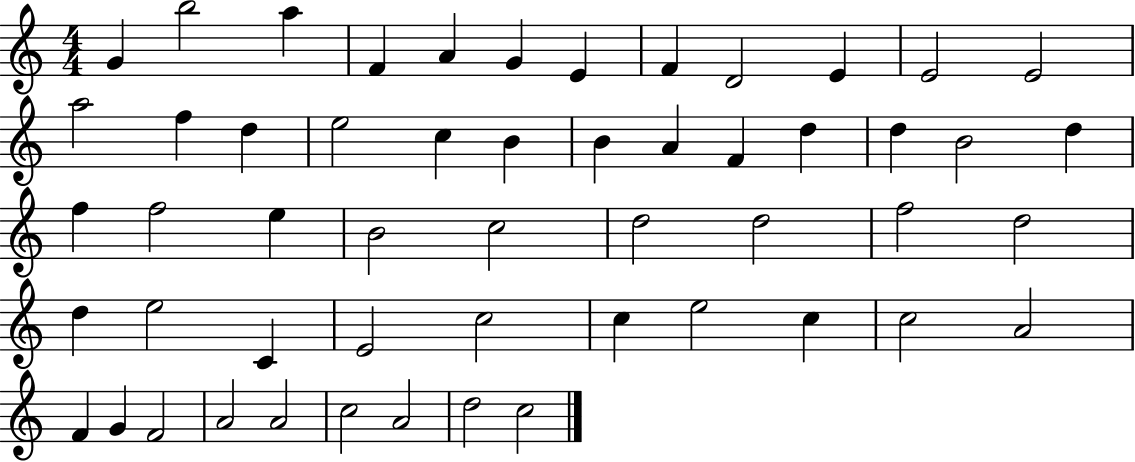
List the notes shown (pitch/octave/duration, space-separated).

G4/q B5/h A5/q F4/q A4/q G4/q E4/q F4/q D4/h E4/q E4/h E4/h A5/h F5/q D5/q E5/h C5/q B4/q B4/q A4/q F4/q D5/q D5/q B4/h D5/q F5/q F5/h E5/q B4/h C5/h D5/h D5/h F5/h D5/h D5/q E5/h C4/q E4/h C5/h C5/q E5/h C5/q C5/h A4/h F4/q G4/q F4/h A4/h A4/h C5/h A4/h D5/h C5/h